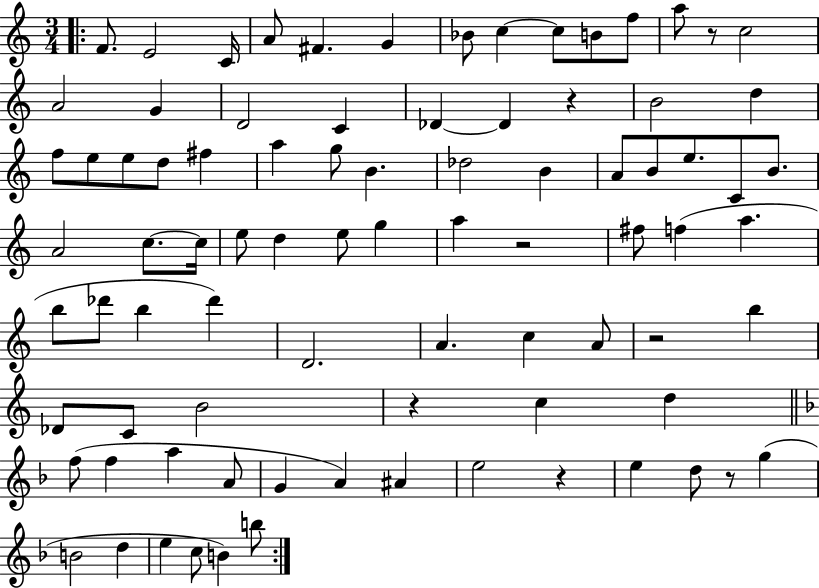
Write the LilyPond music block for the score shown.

{
  \clef treble
  \numericTimeSignature
  \time 3/4
  \key c \major
  \repeat volta 2 { \bar ".|:" f'8. e'2 c'16 | a'8 fis'4. g'4 | bes'8 c''4~ c''8 b'8 f''8 | a''8 r8 c''2 | \break a'2 g'4 | d'2 c'4 | des'4~ des'4 r4 | b'2 d''4 | \break f''8 e''8 e''8 d''8 fis''4 | a''4 g''8 b'4. | des''2 b'4 | a'8 b'8 e''8. c'8 b'8. | \break a'2 c''8.~ c''16 | e''8 d''4 e''8 g''4 | a''4 r2 | fis''8 f''4( a''4. | \break b''8 des'''8 b''4 des'''4) | d'2. | a'4. c''4 a'8 | r2 b''4 | \break des'8 c'8 b'2 | r4 c''4 d''4 | \bar "||" \break \key f \major f''8( f''4 a''4 a'8 | g'4 a'4) ais'4 | e''2 r4 | e''4 d''8 r8 g''4( | \break b'2 d''4 | e''4 c''8 b'4) b''8 | }
}